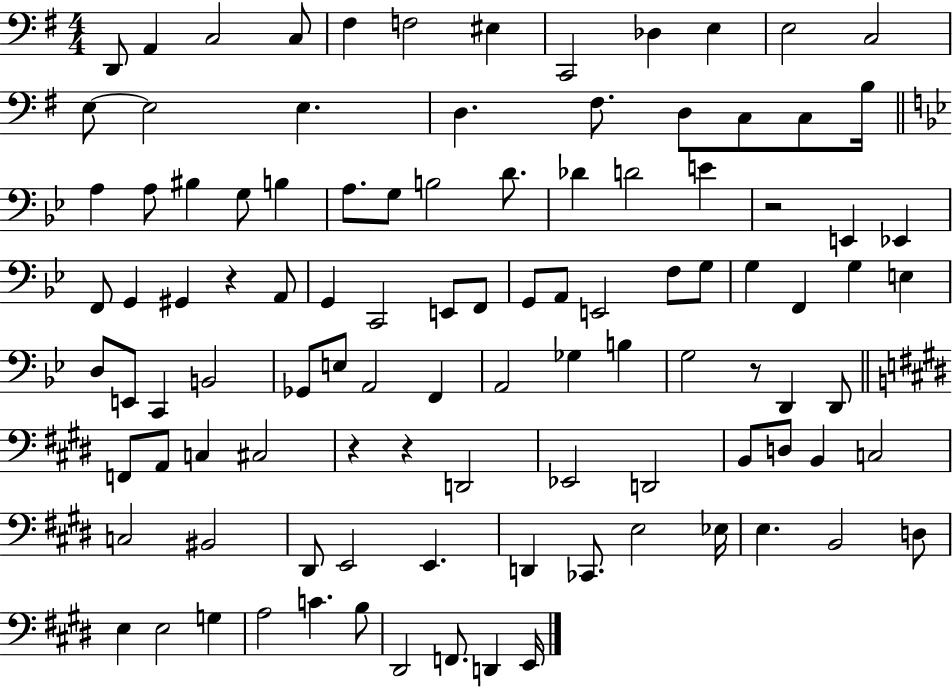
X:1
T:
M:4/4
L:1/8
K:G clef=bass
D,, A,,2 C,4 C, | F,2 =F,4 ^E,2 | C,,4 _D,2 E,2 | E,4 C,4 |
E,- E,4 E,3 | D,3 F,3/2 D, C, C, B,/2 ||
K:Bb clef=bass
A,2 A, ^B,2 G, =B,2 | A,3/2 G, =B,4 D3/2 | _D2 =D4 =E2 | z4 =E,,2 _E,,2 |
F,, G,,2 ^G,,2 z2 A,, | G,,2 C,,4 =E,, F,, | G,, A,, =E,,4 F, G, | G,2 F,,2 G,2 =E,2 |
D, =E,, C,,2 =B,,4 | _G,, =E, A,,4 F,,2 | A,,4 _G,2 =B,2 | G,4 z D,,2 D,, ||
K:E clef=bass
=F,, A,, =C,2 ^C,4 | z2 z2 =D,,4 | _E,,4 =D,,4 | B,, =D, B,,2 =C,4 |
=C,4 ^B,,4 | D,, E,,4 E,,3 | =D,,2 _C,,3/2 E,4 _E,/2 | E,3 B,,4 =D, |
E,2 E,4 =G,2 | A,4 =C3 B, | D,,4 =F,,3/2 =D,,2 E,,/2 |]